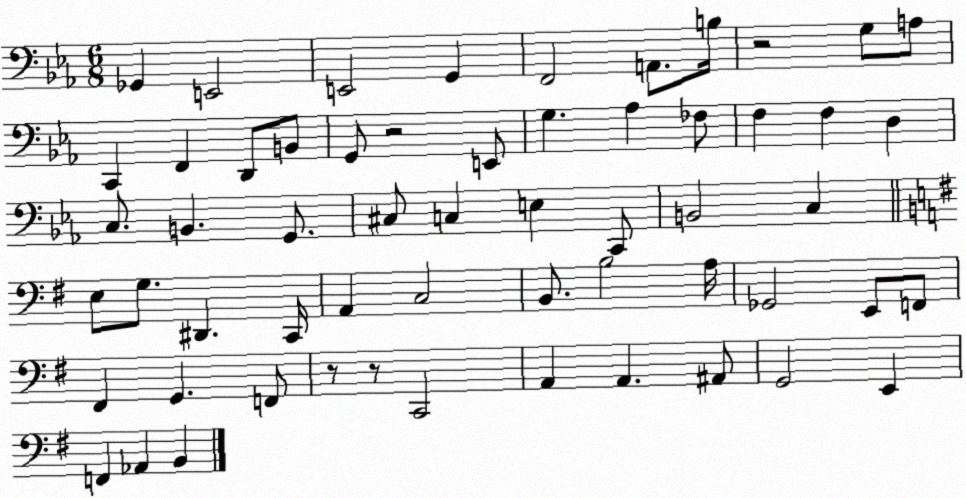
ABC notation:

X:1
T:
M:6/8
L:1/8
K:Eb clef=bass
_G,,2 =E,,4 | =E,,4 G,,2 | F,,4 =A,,3/2 =B,/2 | z4 G, =A, |
C,,2 F,,2 D,, =B,, | G,, z4 =E,, | G,3 A,2 _F, | F,2 F,2 D,2 |
C,3/2 =B,,3 G,,3/2 | ^C, =C,2 =E,2 =C,, | =B,,4 C,2 ||
K:G clef=bass
E, G,3/2 ^D,,3 C,,/2 | A,,2 C,4 | B,,3/2 B,4 A,/2 | _G,,4 E,, =F,, |
F,,2 G,,3 =F,, | z z C,,4 | A,,2 A,,3 ^A,, | G,,4 E,,2 |
=F,,2 _A,,2 B,,2 |]